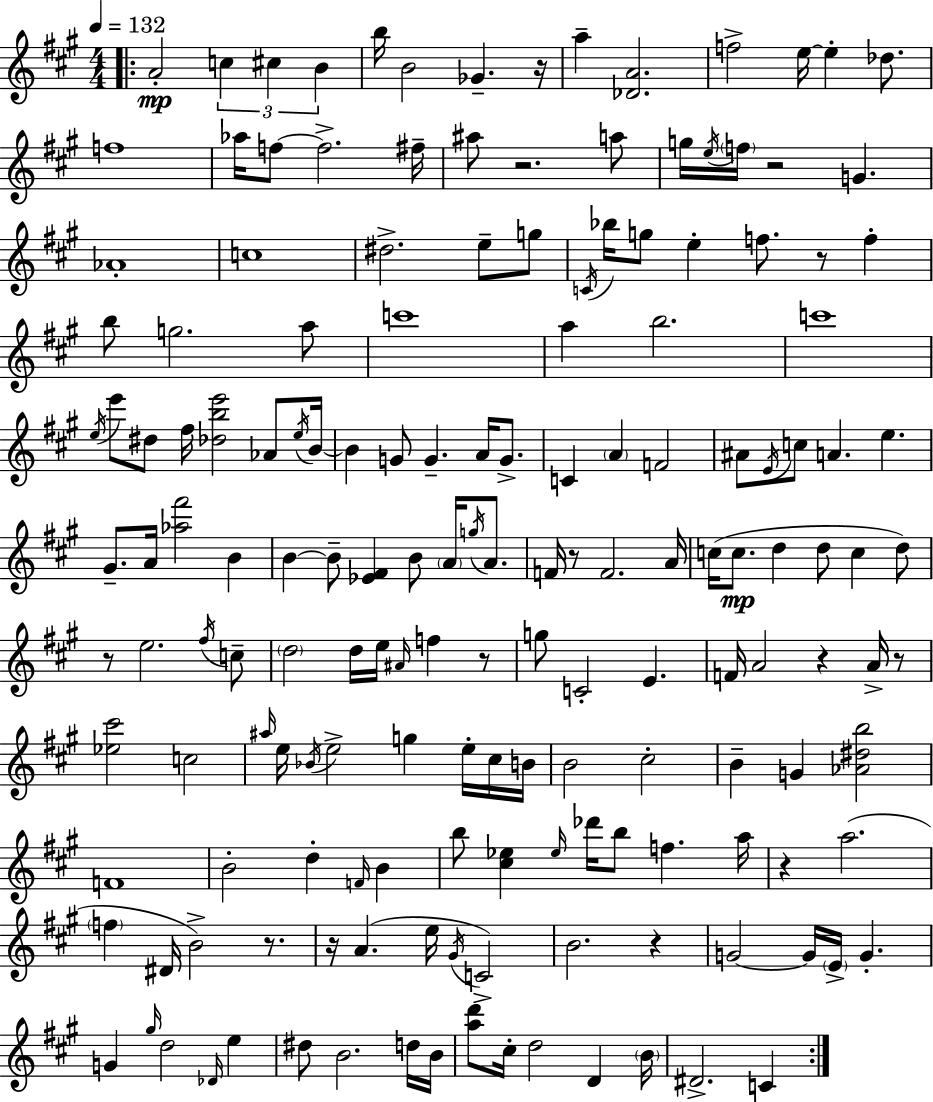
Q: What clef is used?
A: treble